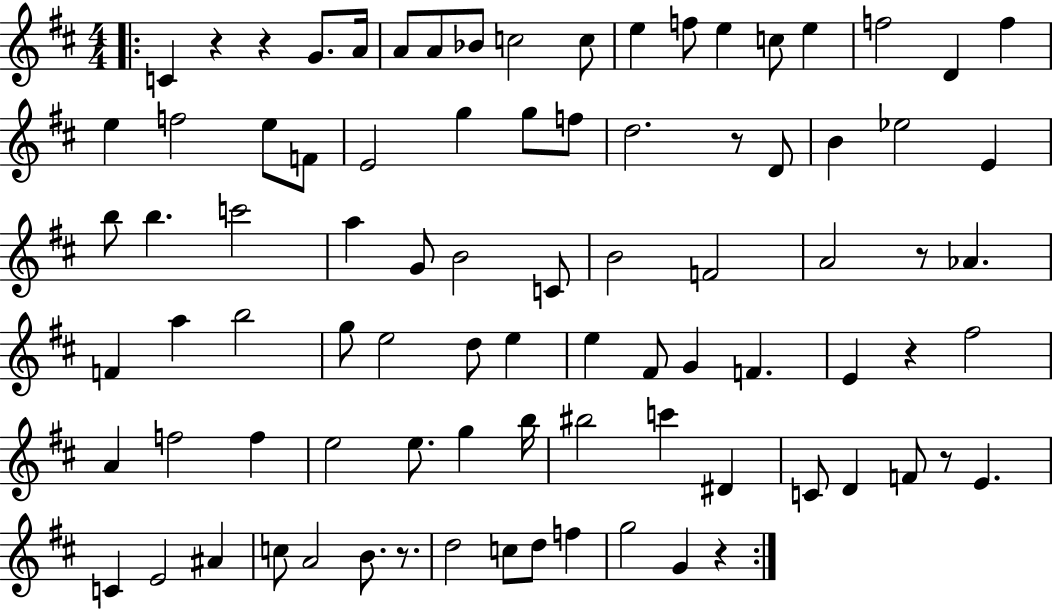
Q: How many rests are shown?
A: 8